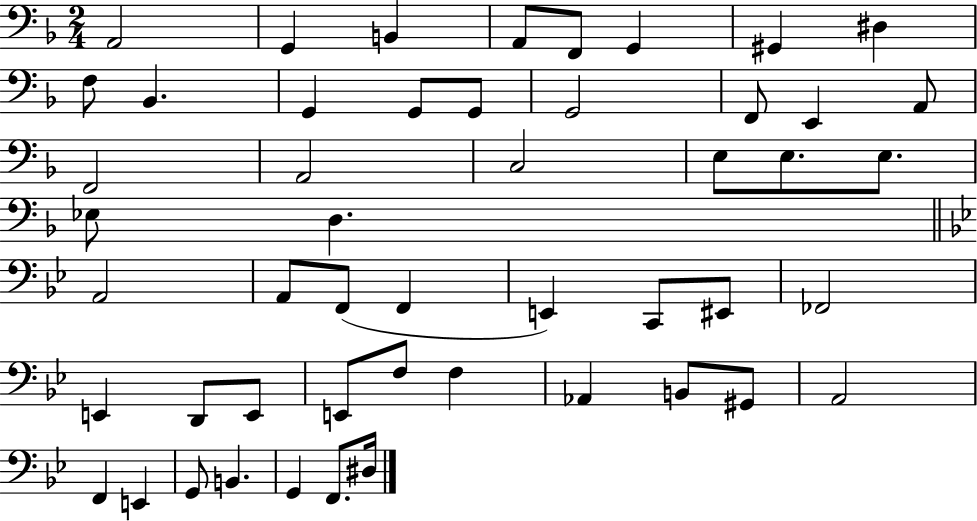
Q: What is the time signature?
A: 2/4